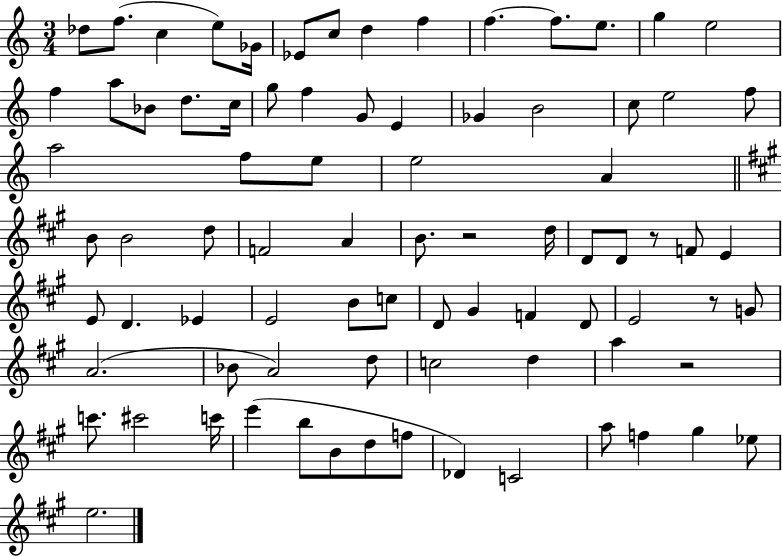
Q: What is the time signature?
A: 3/4